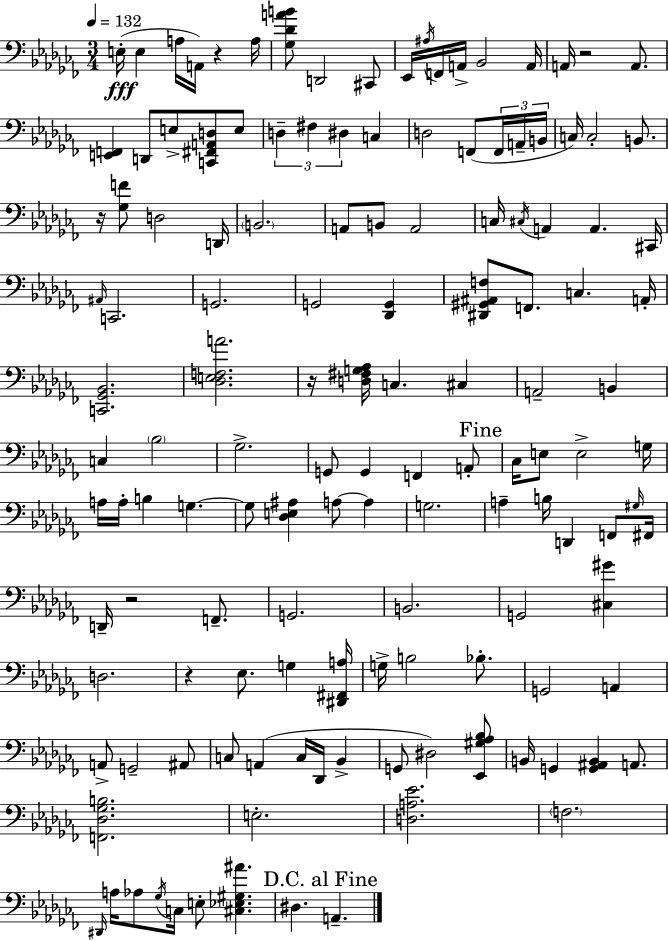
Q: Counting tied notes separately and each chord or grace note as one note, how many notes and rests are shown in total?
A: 136